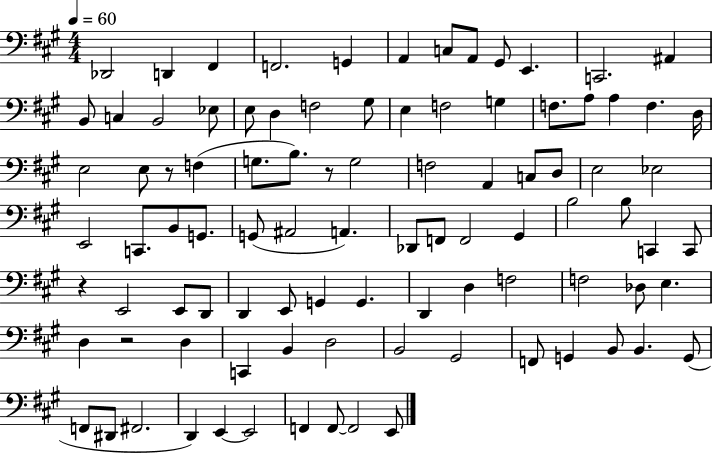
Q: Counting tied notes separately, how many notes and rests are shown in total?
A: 94